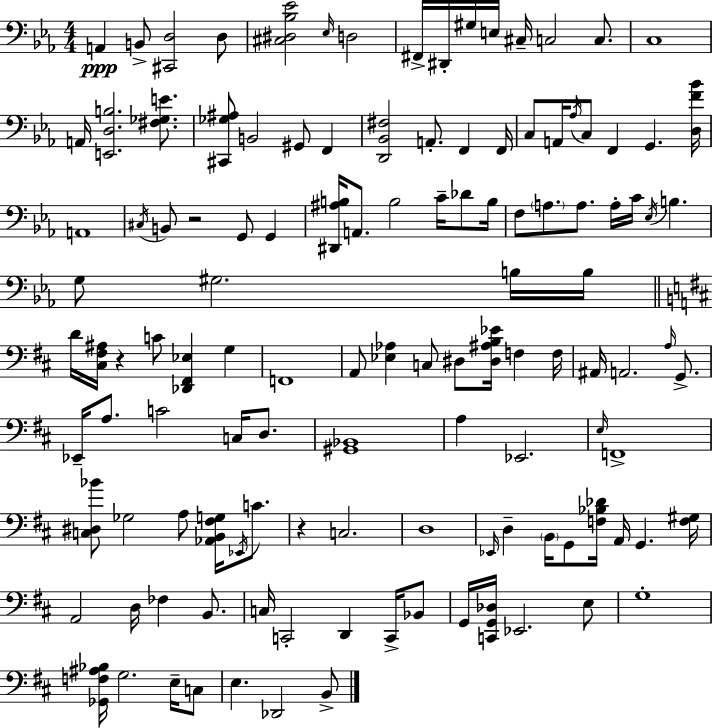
X:1
T:
M:4/4
L:1/8
K:Cm clef=bass
!ppp!=A,,2 !accent!=B,, [^C,,D,]4 D, | [^C,^D,B,E]4 {E,/2} =D,4 | !accent!^F,,/2 .^D,,/2 ^G,/2 =E,/2 !tenuto!^C,/2 =C,4 =C,3/2 | C,8 |
=A,,/2 [=E,,D,=B,]6 [^F,_G,=E]3/2 | [^C,,_G,^A,] =B,,4 ^G,, F,,2 | [D,,B,,^F,]4 .=A,,3/2 =F,,2 =F,,/2 | C, =A,,/2 {/_A,/2} C, F,,2 G,,3 [D,FB]/2 |
=A,,8 | {/^C,/2} =B,, z4 G,, G,,2 | [^D,,^A,=B,]/2 =A,,3/2 =B,4 !tenuto!C/2 _D =B,/2 | F, =A,3/2 =A,3/2 .=A,/2 C/2 {/E,/2} =B,3 |
G, ^G,6 =B,/2 =B,/2 ||
K:D clef=bass
D/2 [C,F,^A,]/2 z2 =C [_D,,F,,_E,]2 G,2 | =F,,8 | A,, [_E,_A,]2 =C, ^D, [^D,^A,B,_E]/2 =F,2 =F,/2 | ^A,,/2 =A,,6 {=A,/2} !accent!G,,3/2 |
!tenuto!_E,,/2 A,3/2 =C4 =C,/2 D,3/2 | [^G,,_B,,]8 | A,2 _E,,6 | {E,/2} !accent!=F,,8 |
[=C,^D,_B] _G,4 A, [_A,,=B,,F,=G,]/2 {/_E,,/2} =C3/2 | z2 =C,6 | D,8 | {_E,,/2} !tenuto!D,2 B,,/2 G,, [=F,_B,_D]/2 A,,/2 G,,3 [=F,^G,]/2 |
A,,4 D,/2 _F,2 B,,3/2 | =C,/2 .=C,,4 D,,2 !accent!=C,,/2 _B,, | G,,/2 [=C,,G,,_D,]/2 _E,,6 =E, | .G,8 |
[_G,,=F,^A,_B,]/2 =G,6 !tenuto!E,/2 =C, | E,3 _D,,4 !accent!B,, |]